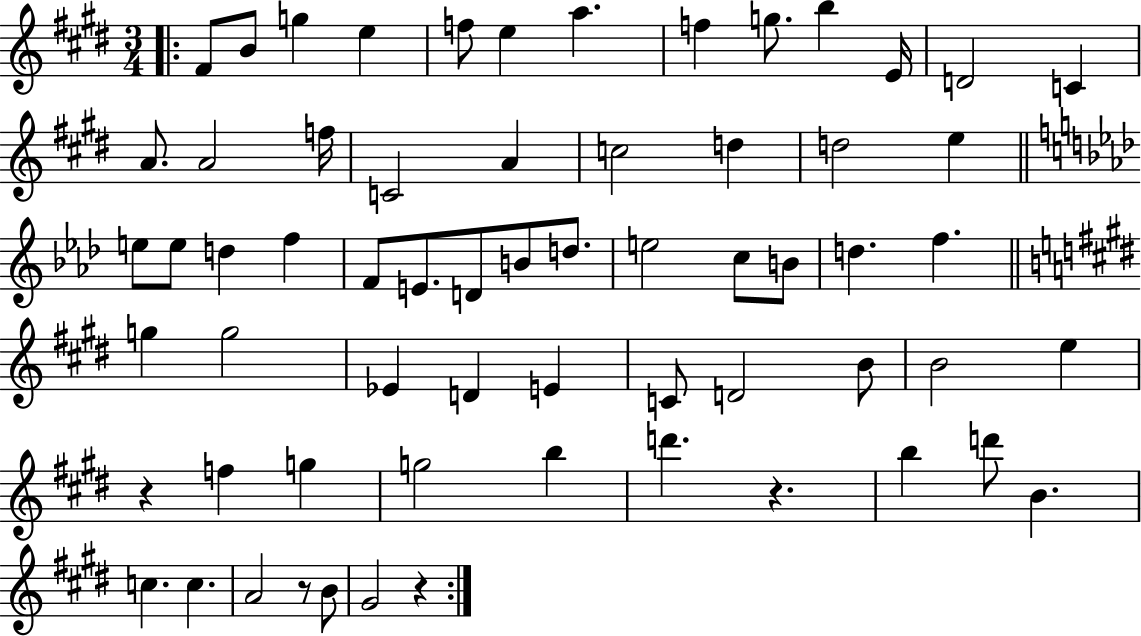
F#4/e B4/e G5/q E5/q F5/e E5/q A5/q. F5/q G5/e. B5/q E4/s D4/h C4/q A4/e. A4/h F5/s C4/h A4/q C5/h D5/q D5/h E5/q E5/e E5/e D5/q F5/q F4/e E4/e. D4/e B4/e D5/e. E5/h C5/e B4/e D5/q. F5/q. G5/q G5/h Eb4/q D4/q E4/q C4/e D4/h B4/e B4/h E5/q R/q F5/q G5/q G5/h B5/q D6/q. R/q. B5/q D6/e B4/q. C5/q. C5/q. A4/h R/e B4/e G#4/h R/q